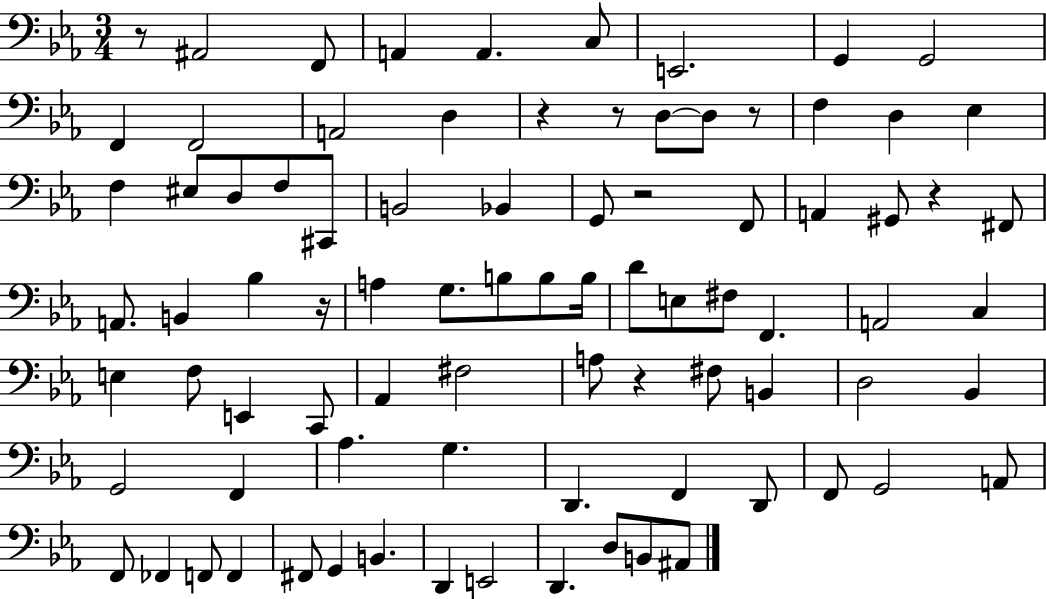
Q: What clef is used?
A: bass